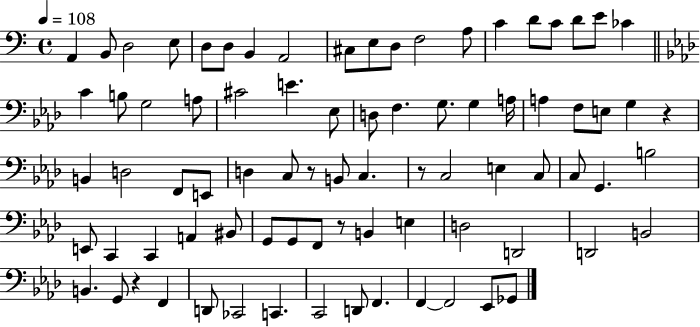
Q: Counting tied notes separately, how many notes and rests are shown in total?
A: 81